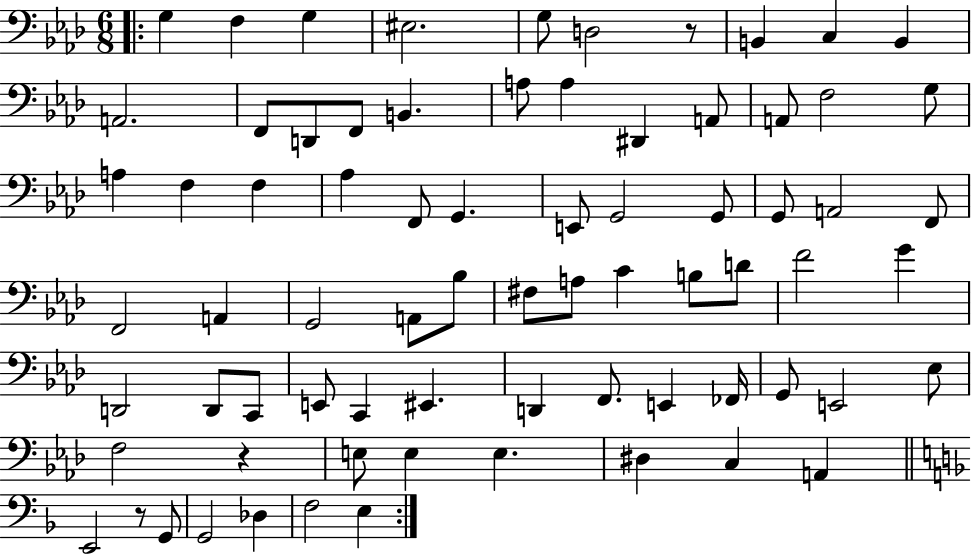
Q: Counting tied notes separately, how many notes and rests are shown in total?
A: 74